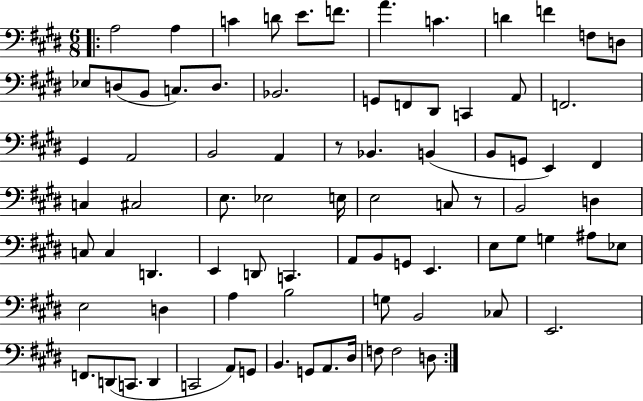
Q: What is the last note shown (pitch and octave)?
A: D3